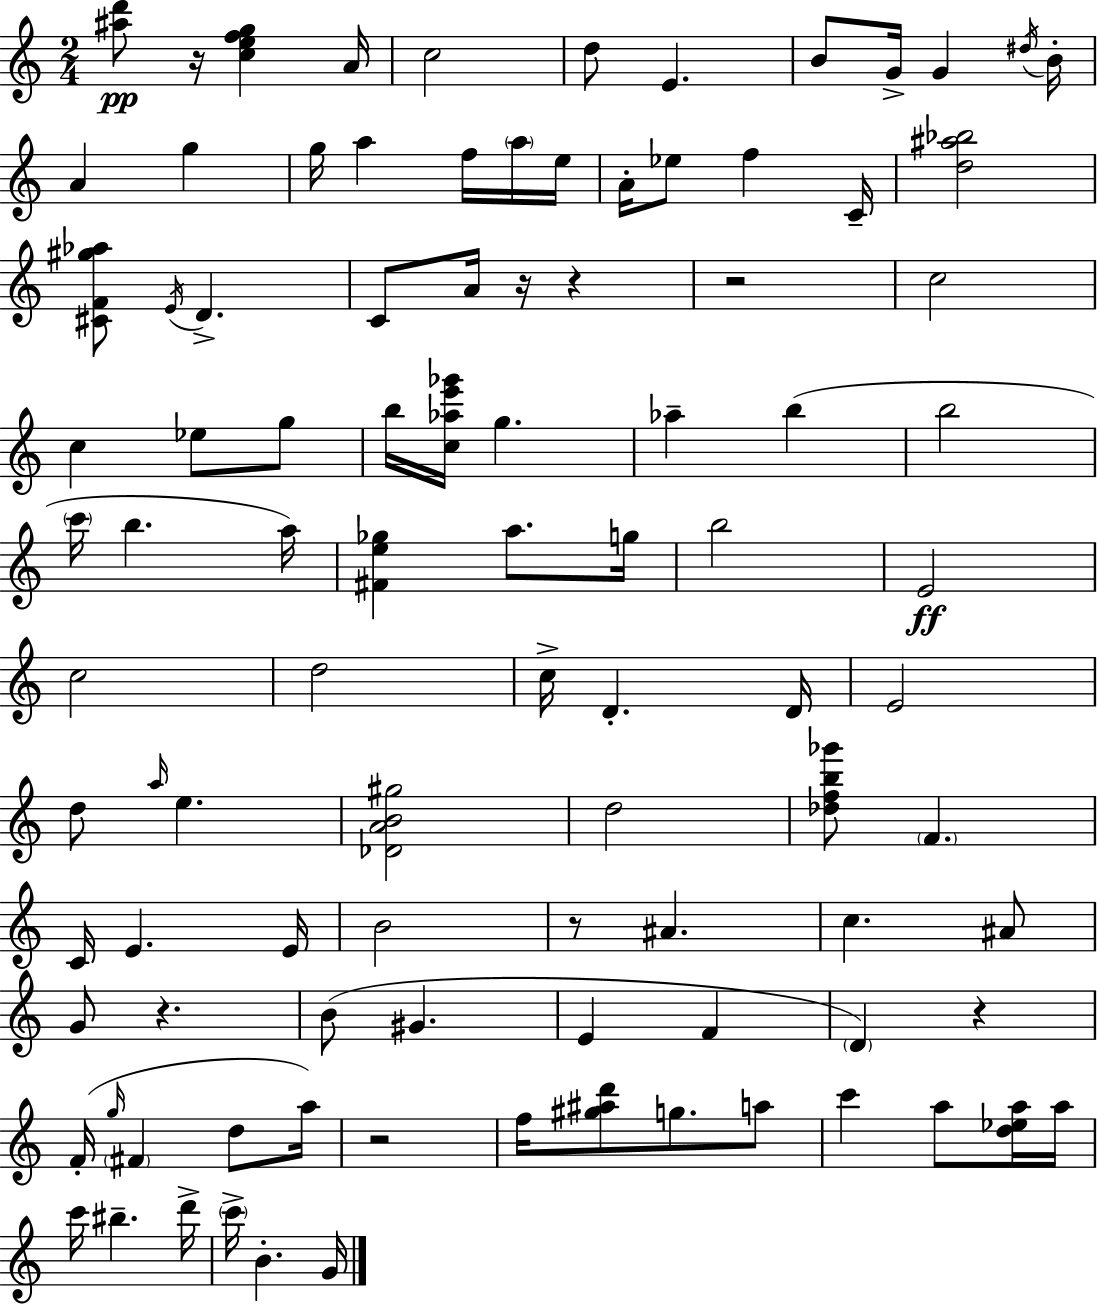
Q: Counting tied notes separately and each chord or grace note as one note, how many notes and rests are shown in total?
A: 99